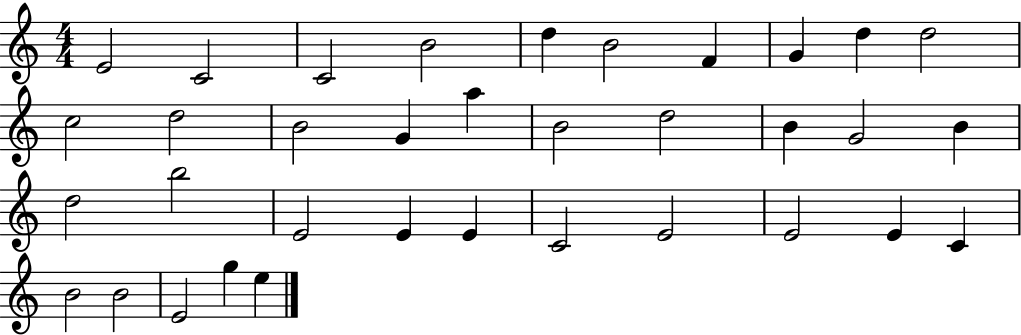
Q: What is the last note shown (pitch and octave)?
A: E5